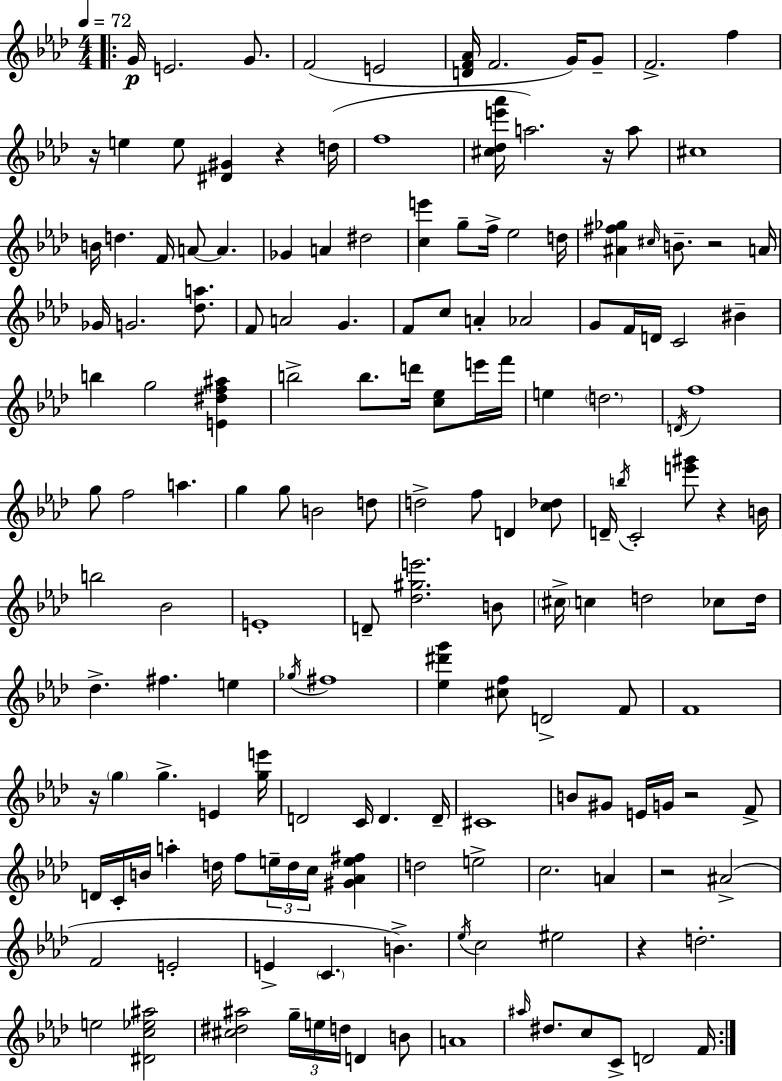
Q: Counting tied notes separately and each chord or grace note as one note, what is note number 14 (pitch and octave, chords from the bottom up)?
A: [D#4,G#4]